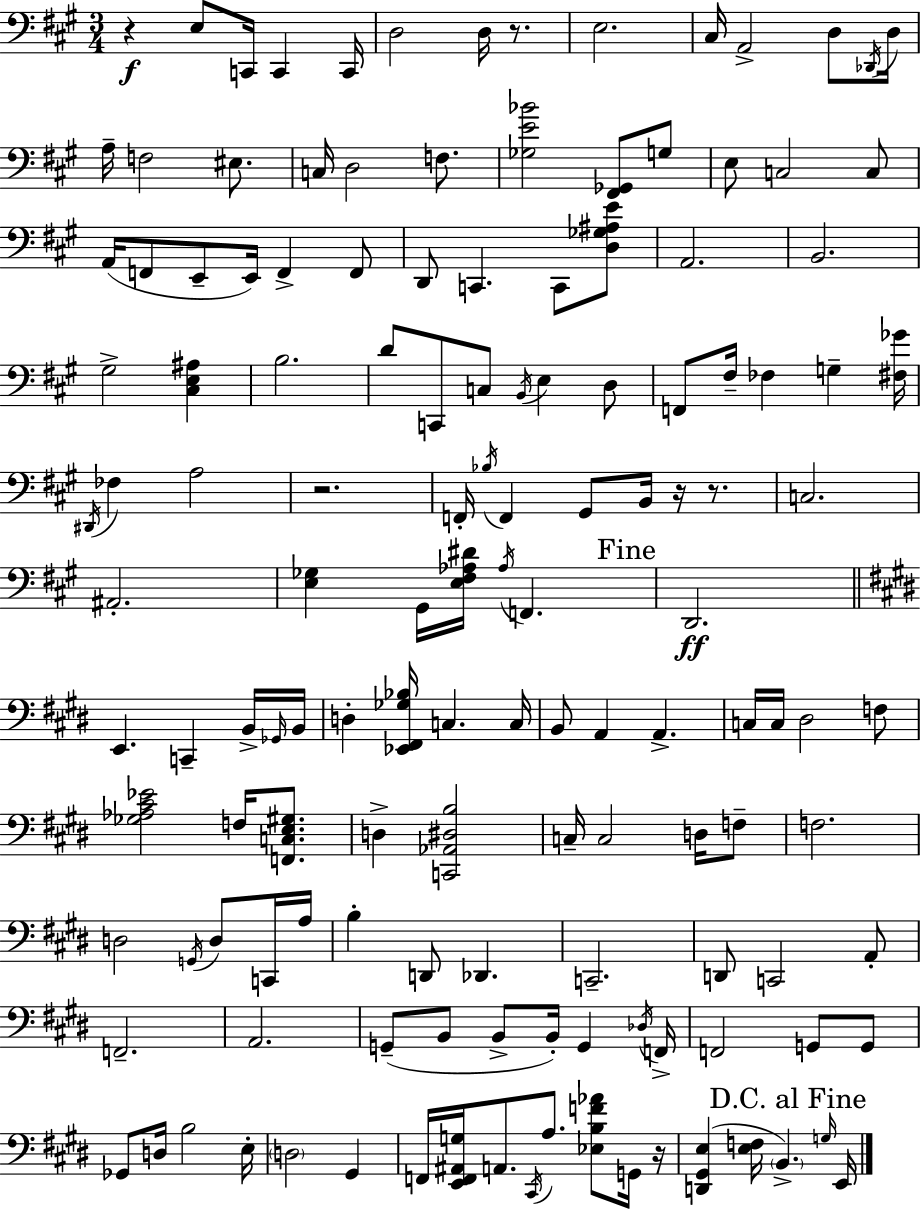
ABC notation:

X:1
T:
M:3/4
L:1/8
K:A clef=bass
!f!z2 E, =C,,/2 =C,,2 =C,,/2 | D,4 D,/2 z3/2 | E,6 | C,/2 !accent!A,,4 D, {/_D,,/2} =D,/2 |
!tenuto!A,/2 =F,4 ^E,3/2 | =C,/2 D,4 =F,3/2 | [_G,E_B]4 [F,,_G,,] =G, | E, =C,4 =C, |
(A,,/2 =F,, !tenuto!E,, E,,/2) !accent!=F,,2 =F,, | D,, =C,,3 =C,, [D,_G,^A,E] | A,,6 | B,,6 |
!accent!G,4 [C,E,^A,]2 | B,6 | D =C,, =C, {/B,,/2} E,2 D, | =F,, !tenuto!^F,/2 _F,2 !tenuto!=G,2 [^F,_G]/2 |
{/^D,,/2} _F,2 A,4 | z6 | .=F,,/2 {/_B,/2} =F,,2 G,, =B,,/2 z/2 z3/2 | =C,6 |
.^A,,6 | [E,_G,]2 ^G,,/2 [E,F,_A,^D]/2 {/_A,/2} =F,,3 "^Fine"| !ff!D,,6 ||
K:E clef=bass
E,,3 !tenuto!=C,,2 !accent!B,,/2 {_G,,/2} B,,/2 | .=D,2 [_E,,F,,_G,_B,]/2 =C,3 =C,/2 | B,, A,,2 !accent!A,,3 | =C,/2 =C,/2 D,4 =F, |
[_G,_A,C_E]4 =F,/2 [=F,,=C,=E,^G,]3/2 | !accent!=D,2 [=C,,_A,,^D,B,]4 | !tenuto!=C,/2 =C,4 =D,/2 !tenuto!=F, | =F,6 |
=D,4 {/=G,,/2} =D, =C,,/2 A,/2 | .B,2 =D,, _D,,3 | !tenuto!=C,,6 | =D,, =C,,4 .A,, |
!tenuto!=F,,6 | A,,6 | (!tenuto!=G,, B,, !accent!B,, .B,,/2) =G,,2 {/_D,/2} !accent!=F,,/2 | =F,,4 =G,, =G,, |
_G,, =D,/2 B,4 .E,/2 | =D,4 G,,2 | =F,,/2 [E,,=F,,^A,,=G,]/2 =A,,3/2 {/C,,/2} =A,3/2 [_E,B,=F_A] =G,,/2 z/2 | ([=D,,G,,E,]2 [E,=F,]/2 !accent!B,,3) {=G,/2} E,,/2 "^D.C. al Fine"|]